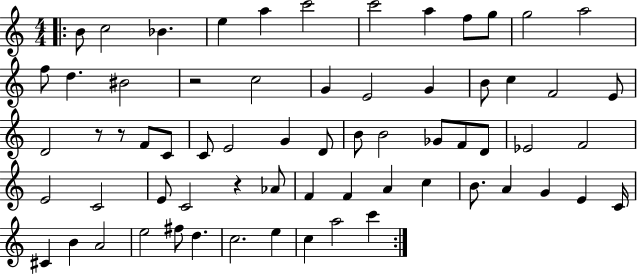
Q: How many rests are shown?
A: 4